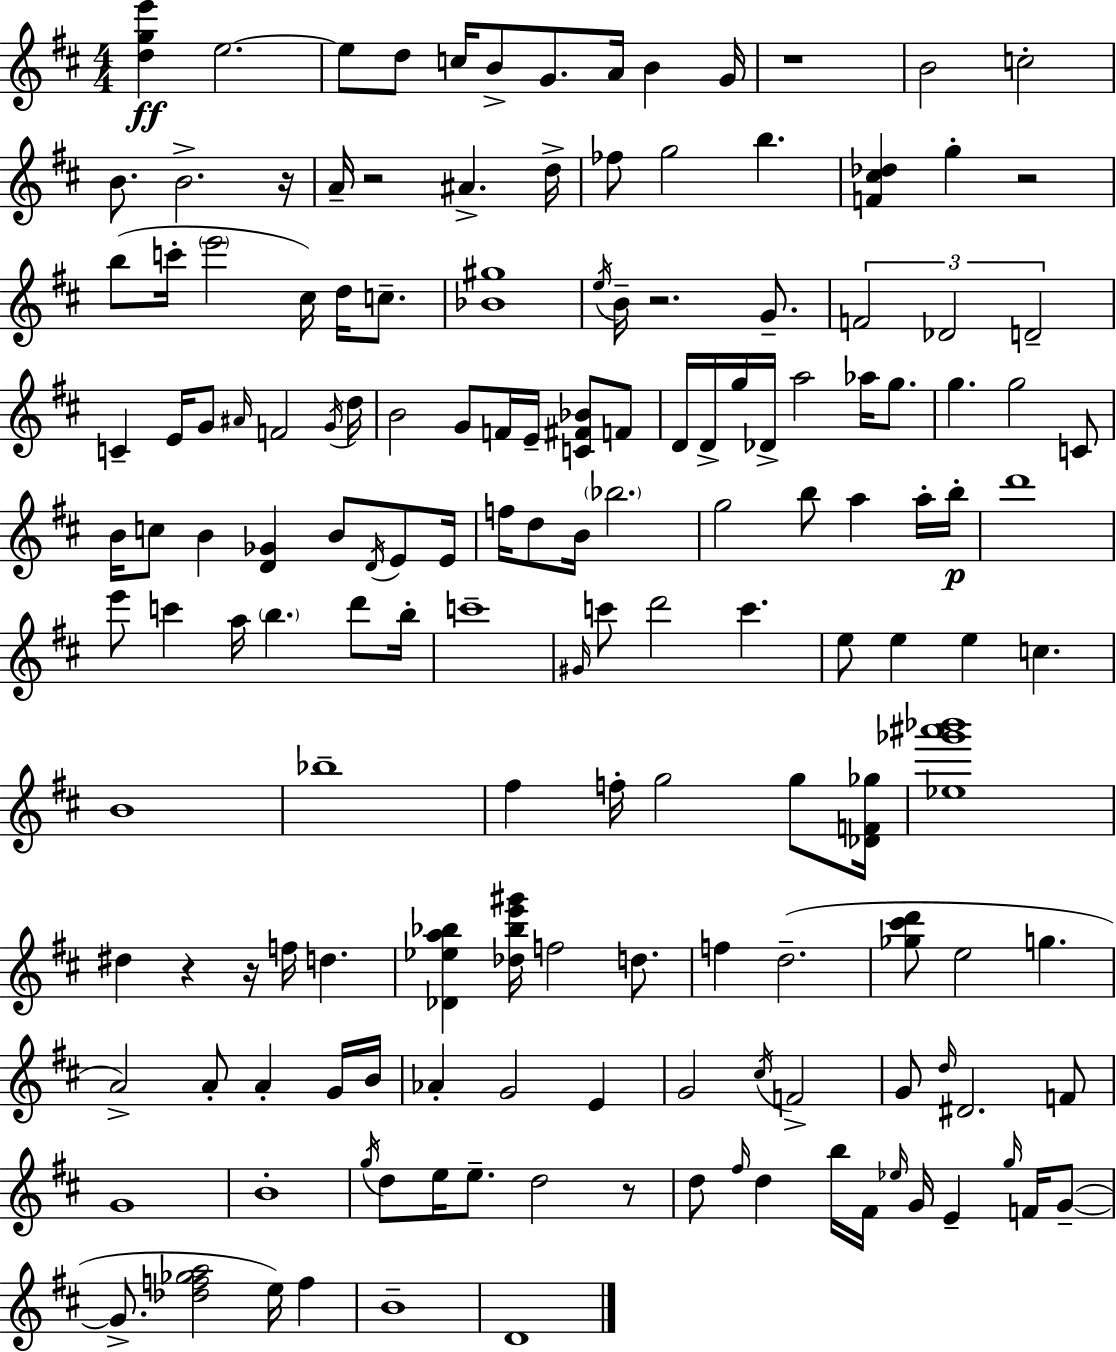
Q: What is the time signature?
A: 4/4